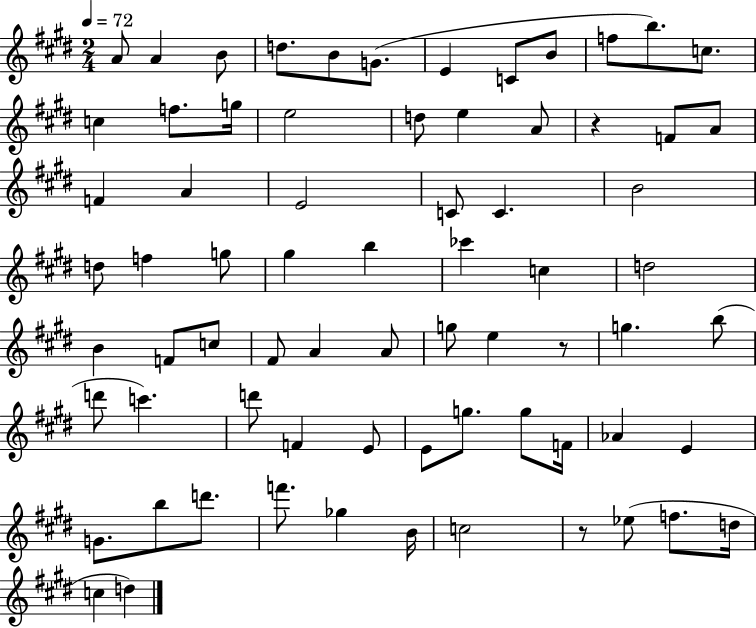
{
  \clef treble
  \numericTimeSignature
  \time 2/4
  \key e \major
  \tempo 4 = 72
  a'8 a'4 b'8 | d''8. b'8 g'8.( | e'4 c'8 b'8 | f''8 b''8.) c''8. | \break c''4 f''8. g''16 | e''2 | d''8 e''4 a'8 | r4 f'8 a'8 | \break f'4 a'4 | e'2 | c'8 c'4. | b'2 | \break d''8 f''4 g''8 | gis''4 b''4 | ces'''4 c''4 | d''2 | \break b'4 f'8 c''8 | fis'8 a'4 a'8 | g''8 e''4 r8 | g''4. b''8( | \break d'''8 c'''4.) | d'''8 f'4 e'8 | e'8 g''8. g''8 f'16 | aes'4 e'4 | \break g'8. b''8 d'''8. | f'''8. ges''4 b'16 | c''2 | r8 ees''8( f''8. d''16 | \break c''4 d''4) | \bar "|."
}